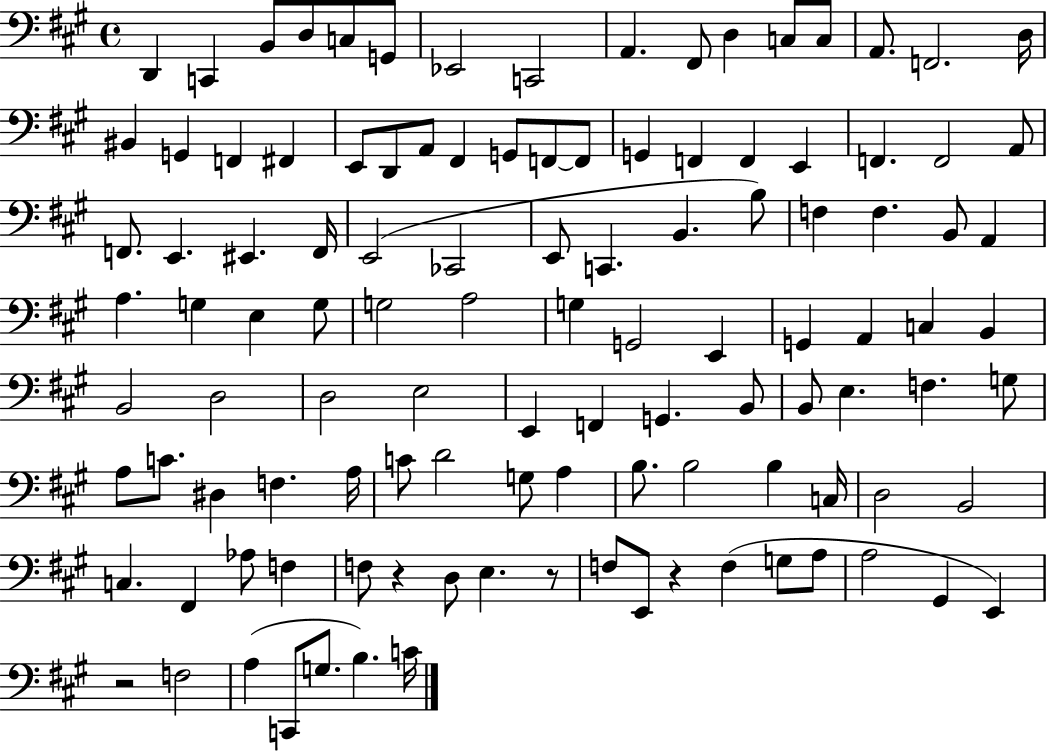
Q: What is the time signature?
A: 4/4